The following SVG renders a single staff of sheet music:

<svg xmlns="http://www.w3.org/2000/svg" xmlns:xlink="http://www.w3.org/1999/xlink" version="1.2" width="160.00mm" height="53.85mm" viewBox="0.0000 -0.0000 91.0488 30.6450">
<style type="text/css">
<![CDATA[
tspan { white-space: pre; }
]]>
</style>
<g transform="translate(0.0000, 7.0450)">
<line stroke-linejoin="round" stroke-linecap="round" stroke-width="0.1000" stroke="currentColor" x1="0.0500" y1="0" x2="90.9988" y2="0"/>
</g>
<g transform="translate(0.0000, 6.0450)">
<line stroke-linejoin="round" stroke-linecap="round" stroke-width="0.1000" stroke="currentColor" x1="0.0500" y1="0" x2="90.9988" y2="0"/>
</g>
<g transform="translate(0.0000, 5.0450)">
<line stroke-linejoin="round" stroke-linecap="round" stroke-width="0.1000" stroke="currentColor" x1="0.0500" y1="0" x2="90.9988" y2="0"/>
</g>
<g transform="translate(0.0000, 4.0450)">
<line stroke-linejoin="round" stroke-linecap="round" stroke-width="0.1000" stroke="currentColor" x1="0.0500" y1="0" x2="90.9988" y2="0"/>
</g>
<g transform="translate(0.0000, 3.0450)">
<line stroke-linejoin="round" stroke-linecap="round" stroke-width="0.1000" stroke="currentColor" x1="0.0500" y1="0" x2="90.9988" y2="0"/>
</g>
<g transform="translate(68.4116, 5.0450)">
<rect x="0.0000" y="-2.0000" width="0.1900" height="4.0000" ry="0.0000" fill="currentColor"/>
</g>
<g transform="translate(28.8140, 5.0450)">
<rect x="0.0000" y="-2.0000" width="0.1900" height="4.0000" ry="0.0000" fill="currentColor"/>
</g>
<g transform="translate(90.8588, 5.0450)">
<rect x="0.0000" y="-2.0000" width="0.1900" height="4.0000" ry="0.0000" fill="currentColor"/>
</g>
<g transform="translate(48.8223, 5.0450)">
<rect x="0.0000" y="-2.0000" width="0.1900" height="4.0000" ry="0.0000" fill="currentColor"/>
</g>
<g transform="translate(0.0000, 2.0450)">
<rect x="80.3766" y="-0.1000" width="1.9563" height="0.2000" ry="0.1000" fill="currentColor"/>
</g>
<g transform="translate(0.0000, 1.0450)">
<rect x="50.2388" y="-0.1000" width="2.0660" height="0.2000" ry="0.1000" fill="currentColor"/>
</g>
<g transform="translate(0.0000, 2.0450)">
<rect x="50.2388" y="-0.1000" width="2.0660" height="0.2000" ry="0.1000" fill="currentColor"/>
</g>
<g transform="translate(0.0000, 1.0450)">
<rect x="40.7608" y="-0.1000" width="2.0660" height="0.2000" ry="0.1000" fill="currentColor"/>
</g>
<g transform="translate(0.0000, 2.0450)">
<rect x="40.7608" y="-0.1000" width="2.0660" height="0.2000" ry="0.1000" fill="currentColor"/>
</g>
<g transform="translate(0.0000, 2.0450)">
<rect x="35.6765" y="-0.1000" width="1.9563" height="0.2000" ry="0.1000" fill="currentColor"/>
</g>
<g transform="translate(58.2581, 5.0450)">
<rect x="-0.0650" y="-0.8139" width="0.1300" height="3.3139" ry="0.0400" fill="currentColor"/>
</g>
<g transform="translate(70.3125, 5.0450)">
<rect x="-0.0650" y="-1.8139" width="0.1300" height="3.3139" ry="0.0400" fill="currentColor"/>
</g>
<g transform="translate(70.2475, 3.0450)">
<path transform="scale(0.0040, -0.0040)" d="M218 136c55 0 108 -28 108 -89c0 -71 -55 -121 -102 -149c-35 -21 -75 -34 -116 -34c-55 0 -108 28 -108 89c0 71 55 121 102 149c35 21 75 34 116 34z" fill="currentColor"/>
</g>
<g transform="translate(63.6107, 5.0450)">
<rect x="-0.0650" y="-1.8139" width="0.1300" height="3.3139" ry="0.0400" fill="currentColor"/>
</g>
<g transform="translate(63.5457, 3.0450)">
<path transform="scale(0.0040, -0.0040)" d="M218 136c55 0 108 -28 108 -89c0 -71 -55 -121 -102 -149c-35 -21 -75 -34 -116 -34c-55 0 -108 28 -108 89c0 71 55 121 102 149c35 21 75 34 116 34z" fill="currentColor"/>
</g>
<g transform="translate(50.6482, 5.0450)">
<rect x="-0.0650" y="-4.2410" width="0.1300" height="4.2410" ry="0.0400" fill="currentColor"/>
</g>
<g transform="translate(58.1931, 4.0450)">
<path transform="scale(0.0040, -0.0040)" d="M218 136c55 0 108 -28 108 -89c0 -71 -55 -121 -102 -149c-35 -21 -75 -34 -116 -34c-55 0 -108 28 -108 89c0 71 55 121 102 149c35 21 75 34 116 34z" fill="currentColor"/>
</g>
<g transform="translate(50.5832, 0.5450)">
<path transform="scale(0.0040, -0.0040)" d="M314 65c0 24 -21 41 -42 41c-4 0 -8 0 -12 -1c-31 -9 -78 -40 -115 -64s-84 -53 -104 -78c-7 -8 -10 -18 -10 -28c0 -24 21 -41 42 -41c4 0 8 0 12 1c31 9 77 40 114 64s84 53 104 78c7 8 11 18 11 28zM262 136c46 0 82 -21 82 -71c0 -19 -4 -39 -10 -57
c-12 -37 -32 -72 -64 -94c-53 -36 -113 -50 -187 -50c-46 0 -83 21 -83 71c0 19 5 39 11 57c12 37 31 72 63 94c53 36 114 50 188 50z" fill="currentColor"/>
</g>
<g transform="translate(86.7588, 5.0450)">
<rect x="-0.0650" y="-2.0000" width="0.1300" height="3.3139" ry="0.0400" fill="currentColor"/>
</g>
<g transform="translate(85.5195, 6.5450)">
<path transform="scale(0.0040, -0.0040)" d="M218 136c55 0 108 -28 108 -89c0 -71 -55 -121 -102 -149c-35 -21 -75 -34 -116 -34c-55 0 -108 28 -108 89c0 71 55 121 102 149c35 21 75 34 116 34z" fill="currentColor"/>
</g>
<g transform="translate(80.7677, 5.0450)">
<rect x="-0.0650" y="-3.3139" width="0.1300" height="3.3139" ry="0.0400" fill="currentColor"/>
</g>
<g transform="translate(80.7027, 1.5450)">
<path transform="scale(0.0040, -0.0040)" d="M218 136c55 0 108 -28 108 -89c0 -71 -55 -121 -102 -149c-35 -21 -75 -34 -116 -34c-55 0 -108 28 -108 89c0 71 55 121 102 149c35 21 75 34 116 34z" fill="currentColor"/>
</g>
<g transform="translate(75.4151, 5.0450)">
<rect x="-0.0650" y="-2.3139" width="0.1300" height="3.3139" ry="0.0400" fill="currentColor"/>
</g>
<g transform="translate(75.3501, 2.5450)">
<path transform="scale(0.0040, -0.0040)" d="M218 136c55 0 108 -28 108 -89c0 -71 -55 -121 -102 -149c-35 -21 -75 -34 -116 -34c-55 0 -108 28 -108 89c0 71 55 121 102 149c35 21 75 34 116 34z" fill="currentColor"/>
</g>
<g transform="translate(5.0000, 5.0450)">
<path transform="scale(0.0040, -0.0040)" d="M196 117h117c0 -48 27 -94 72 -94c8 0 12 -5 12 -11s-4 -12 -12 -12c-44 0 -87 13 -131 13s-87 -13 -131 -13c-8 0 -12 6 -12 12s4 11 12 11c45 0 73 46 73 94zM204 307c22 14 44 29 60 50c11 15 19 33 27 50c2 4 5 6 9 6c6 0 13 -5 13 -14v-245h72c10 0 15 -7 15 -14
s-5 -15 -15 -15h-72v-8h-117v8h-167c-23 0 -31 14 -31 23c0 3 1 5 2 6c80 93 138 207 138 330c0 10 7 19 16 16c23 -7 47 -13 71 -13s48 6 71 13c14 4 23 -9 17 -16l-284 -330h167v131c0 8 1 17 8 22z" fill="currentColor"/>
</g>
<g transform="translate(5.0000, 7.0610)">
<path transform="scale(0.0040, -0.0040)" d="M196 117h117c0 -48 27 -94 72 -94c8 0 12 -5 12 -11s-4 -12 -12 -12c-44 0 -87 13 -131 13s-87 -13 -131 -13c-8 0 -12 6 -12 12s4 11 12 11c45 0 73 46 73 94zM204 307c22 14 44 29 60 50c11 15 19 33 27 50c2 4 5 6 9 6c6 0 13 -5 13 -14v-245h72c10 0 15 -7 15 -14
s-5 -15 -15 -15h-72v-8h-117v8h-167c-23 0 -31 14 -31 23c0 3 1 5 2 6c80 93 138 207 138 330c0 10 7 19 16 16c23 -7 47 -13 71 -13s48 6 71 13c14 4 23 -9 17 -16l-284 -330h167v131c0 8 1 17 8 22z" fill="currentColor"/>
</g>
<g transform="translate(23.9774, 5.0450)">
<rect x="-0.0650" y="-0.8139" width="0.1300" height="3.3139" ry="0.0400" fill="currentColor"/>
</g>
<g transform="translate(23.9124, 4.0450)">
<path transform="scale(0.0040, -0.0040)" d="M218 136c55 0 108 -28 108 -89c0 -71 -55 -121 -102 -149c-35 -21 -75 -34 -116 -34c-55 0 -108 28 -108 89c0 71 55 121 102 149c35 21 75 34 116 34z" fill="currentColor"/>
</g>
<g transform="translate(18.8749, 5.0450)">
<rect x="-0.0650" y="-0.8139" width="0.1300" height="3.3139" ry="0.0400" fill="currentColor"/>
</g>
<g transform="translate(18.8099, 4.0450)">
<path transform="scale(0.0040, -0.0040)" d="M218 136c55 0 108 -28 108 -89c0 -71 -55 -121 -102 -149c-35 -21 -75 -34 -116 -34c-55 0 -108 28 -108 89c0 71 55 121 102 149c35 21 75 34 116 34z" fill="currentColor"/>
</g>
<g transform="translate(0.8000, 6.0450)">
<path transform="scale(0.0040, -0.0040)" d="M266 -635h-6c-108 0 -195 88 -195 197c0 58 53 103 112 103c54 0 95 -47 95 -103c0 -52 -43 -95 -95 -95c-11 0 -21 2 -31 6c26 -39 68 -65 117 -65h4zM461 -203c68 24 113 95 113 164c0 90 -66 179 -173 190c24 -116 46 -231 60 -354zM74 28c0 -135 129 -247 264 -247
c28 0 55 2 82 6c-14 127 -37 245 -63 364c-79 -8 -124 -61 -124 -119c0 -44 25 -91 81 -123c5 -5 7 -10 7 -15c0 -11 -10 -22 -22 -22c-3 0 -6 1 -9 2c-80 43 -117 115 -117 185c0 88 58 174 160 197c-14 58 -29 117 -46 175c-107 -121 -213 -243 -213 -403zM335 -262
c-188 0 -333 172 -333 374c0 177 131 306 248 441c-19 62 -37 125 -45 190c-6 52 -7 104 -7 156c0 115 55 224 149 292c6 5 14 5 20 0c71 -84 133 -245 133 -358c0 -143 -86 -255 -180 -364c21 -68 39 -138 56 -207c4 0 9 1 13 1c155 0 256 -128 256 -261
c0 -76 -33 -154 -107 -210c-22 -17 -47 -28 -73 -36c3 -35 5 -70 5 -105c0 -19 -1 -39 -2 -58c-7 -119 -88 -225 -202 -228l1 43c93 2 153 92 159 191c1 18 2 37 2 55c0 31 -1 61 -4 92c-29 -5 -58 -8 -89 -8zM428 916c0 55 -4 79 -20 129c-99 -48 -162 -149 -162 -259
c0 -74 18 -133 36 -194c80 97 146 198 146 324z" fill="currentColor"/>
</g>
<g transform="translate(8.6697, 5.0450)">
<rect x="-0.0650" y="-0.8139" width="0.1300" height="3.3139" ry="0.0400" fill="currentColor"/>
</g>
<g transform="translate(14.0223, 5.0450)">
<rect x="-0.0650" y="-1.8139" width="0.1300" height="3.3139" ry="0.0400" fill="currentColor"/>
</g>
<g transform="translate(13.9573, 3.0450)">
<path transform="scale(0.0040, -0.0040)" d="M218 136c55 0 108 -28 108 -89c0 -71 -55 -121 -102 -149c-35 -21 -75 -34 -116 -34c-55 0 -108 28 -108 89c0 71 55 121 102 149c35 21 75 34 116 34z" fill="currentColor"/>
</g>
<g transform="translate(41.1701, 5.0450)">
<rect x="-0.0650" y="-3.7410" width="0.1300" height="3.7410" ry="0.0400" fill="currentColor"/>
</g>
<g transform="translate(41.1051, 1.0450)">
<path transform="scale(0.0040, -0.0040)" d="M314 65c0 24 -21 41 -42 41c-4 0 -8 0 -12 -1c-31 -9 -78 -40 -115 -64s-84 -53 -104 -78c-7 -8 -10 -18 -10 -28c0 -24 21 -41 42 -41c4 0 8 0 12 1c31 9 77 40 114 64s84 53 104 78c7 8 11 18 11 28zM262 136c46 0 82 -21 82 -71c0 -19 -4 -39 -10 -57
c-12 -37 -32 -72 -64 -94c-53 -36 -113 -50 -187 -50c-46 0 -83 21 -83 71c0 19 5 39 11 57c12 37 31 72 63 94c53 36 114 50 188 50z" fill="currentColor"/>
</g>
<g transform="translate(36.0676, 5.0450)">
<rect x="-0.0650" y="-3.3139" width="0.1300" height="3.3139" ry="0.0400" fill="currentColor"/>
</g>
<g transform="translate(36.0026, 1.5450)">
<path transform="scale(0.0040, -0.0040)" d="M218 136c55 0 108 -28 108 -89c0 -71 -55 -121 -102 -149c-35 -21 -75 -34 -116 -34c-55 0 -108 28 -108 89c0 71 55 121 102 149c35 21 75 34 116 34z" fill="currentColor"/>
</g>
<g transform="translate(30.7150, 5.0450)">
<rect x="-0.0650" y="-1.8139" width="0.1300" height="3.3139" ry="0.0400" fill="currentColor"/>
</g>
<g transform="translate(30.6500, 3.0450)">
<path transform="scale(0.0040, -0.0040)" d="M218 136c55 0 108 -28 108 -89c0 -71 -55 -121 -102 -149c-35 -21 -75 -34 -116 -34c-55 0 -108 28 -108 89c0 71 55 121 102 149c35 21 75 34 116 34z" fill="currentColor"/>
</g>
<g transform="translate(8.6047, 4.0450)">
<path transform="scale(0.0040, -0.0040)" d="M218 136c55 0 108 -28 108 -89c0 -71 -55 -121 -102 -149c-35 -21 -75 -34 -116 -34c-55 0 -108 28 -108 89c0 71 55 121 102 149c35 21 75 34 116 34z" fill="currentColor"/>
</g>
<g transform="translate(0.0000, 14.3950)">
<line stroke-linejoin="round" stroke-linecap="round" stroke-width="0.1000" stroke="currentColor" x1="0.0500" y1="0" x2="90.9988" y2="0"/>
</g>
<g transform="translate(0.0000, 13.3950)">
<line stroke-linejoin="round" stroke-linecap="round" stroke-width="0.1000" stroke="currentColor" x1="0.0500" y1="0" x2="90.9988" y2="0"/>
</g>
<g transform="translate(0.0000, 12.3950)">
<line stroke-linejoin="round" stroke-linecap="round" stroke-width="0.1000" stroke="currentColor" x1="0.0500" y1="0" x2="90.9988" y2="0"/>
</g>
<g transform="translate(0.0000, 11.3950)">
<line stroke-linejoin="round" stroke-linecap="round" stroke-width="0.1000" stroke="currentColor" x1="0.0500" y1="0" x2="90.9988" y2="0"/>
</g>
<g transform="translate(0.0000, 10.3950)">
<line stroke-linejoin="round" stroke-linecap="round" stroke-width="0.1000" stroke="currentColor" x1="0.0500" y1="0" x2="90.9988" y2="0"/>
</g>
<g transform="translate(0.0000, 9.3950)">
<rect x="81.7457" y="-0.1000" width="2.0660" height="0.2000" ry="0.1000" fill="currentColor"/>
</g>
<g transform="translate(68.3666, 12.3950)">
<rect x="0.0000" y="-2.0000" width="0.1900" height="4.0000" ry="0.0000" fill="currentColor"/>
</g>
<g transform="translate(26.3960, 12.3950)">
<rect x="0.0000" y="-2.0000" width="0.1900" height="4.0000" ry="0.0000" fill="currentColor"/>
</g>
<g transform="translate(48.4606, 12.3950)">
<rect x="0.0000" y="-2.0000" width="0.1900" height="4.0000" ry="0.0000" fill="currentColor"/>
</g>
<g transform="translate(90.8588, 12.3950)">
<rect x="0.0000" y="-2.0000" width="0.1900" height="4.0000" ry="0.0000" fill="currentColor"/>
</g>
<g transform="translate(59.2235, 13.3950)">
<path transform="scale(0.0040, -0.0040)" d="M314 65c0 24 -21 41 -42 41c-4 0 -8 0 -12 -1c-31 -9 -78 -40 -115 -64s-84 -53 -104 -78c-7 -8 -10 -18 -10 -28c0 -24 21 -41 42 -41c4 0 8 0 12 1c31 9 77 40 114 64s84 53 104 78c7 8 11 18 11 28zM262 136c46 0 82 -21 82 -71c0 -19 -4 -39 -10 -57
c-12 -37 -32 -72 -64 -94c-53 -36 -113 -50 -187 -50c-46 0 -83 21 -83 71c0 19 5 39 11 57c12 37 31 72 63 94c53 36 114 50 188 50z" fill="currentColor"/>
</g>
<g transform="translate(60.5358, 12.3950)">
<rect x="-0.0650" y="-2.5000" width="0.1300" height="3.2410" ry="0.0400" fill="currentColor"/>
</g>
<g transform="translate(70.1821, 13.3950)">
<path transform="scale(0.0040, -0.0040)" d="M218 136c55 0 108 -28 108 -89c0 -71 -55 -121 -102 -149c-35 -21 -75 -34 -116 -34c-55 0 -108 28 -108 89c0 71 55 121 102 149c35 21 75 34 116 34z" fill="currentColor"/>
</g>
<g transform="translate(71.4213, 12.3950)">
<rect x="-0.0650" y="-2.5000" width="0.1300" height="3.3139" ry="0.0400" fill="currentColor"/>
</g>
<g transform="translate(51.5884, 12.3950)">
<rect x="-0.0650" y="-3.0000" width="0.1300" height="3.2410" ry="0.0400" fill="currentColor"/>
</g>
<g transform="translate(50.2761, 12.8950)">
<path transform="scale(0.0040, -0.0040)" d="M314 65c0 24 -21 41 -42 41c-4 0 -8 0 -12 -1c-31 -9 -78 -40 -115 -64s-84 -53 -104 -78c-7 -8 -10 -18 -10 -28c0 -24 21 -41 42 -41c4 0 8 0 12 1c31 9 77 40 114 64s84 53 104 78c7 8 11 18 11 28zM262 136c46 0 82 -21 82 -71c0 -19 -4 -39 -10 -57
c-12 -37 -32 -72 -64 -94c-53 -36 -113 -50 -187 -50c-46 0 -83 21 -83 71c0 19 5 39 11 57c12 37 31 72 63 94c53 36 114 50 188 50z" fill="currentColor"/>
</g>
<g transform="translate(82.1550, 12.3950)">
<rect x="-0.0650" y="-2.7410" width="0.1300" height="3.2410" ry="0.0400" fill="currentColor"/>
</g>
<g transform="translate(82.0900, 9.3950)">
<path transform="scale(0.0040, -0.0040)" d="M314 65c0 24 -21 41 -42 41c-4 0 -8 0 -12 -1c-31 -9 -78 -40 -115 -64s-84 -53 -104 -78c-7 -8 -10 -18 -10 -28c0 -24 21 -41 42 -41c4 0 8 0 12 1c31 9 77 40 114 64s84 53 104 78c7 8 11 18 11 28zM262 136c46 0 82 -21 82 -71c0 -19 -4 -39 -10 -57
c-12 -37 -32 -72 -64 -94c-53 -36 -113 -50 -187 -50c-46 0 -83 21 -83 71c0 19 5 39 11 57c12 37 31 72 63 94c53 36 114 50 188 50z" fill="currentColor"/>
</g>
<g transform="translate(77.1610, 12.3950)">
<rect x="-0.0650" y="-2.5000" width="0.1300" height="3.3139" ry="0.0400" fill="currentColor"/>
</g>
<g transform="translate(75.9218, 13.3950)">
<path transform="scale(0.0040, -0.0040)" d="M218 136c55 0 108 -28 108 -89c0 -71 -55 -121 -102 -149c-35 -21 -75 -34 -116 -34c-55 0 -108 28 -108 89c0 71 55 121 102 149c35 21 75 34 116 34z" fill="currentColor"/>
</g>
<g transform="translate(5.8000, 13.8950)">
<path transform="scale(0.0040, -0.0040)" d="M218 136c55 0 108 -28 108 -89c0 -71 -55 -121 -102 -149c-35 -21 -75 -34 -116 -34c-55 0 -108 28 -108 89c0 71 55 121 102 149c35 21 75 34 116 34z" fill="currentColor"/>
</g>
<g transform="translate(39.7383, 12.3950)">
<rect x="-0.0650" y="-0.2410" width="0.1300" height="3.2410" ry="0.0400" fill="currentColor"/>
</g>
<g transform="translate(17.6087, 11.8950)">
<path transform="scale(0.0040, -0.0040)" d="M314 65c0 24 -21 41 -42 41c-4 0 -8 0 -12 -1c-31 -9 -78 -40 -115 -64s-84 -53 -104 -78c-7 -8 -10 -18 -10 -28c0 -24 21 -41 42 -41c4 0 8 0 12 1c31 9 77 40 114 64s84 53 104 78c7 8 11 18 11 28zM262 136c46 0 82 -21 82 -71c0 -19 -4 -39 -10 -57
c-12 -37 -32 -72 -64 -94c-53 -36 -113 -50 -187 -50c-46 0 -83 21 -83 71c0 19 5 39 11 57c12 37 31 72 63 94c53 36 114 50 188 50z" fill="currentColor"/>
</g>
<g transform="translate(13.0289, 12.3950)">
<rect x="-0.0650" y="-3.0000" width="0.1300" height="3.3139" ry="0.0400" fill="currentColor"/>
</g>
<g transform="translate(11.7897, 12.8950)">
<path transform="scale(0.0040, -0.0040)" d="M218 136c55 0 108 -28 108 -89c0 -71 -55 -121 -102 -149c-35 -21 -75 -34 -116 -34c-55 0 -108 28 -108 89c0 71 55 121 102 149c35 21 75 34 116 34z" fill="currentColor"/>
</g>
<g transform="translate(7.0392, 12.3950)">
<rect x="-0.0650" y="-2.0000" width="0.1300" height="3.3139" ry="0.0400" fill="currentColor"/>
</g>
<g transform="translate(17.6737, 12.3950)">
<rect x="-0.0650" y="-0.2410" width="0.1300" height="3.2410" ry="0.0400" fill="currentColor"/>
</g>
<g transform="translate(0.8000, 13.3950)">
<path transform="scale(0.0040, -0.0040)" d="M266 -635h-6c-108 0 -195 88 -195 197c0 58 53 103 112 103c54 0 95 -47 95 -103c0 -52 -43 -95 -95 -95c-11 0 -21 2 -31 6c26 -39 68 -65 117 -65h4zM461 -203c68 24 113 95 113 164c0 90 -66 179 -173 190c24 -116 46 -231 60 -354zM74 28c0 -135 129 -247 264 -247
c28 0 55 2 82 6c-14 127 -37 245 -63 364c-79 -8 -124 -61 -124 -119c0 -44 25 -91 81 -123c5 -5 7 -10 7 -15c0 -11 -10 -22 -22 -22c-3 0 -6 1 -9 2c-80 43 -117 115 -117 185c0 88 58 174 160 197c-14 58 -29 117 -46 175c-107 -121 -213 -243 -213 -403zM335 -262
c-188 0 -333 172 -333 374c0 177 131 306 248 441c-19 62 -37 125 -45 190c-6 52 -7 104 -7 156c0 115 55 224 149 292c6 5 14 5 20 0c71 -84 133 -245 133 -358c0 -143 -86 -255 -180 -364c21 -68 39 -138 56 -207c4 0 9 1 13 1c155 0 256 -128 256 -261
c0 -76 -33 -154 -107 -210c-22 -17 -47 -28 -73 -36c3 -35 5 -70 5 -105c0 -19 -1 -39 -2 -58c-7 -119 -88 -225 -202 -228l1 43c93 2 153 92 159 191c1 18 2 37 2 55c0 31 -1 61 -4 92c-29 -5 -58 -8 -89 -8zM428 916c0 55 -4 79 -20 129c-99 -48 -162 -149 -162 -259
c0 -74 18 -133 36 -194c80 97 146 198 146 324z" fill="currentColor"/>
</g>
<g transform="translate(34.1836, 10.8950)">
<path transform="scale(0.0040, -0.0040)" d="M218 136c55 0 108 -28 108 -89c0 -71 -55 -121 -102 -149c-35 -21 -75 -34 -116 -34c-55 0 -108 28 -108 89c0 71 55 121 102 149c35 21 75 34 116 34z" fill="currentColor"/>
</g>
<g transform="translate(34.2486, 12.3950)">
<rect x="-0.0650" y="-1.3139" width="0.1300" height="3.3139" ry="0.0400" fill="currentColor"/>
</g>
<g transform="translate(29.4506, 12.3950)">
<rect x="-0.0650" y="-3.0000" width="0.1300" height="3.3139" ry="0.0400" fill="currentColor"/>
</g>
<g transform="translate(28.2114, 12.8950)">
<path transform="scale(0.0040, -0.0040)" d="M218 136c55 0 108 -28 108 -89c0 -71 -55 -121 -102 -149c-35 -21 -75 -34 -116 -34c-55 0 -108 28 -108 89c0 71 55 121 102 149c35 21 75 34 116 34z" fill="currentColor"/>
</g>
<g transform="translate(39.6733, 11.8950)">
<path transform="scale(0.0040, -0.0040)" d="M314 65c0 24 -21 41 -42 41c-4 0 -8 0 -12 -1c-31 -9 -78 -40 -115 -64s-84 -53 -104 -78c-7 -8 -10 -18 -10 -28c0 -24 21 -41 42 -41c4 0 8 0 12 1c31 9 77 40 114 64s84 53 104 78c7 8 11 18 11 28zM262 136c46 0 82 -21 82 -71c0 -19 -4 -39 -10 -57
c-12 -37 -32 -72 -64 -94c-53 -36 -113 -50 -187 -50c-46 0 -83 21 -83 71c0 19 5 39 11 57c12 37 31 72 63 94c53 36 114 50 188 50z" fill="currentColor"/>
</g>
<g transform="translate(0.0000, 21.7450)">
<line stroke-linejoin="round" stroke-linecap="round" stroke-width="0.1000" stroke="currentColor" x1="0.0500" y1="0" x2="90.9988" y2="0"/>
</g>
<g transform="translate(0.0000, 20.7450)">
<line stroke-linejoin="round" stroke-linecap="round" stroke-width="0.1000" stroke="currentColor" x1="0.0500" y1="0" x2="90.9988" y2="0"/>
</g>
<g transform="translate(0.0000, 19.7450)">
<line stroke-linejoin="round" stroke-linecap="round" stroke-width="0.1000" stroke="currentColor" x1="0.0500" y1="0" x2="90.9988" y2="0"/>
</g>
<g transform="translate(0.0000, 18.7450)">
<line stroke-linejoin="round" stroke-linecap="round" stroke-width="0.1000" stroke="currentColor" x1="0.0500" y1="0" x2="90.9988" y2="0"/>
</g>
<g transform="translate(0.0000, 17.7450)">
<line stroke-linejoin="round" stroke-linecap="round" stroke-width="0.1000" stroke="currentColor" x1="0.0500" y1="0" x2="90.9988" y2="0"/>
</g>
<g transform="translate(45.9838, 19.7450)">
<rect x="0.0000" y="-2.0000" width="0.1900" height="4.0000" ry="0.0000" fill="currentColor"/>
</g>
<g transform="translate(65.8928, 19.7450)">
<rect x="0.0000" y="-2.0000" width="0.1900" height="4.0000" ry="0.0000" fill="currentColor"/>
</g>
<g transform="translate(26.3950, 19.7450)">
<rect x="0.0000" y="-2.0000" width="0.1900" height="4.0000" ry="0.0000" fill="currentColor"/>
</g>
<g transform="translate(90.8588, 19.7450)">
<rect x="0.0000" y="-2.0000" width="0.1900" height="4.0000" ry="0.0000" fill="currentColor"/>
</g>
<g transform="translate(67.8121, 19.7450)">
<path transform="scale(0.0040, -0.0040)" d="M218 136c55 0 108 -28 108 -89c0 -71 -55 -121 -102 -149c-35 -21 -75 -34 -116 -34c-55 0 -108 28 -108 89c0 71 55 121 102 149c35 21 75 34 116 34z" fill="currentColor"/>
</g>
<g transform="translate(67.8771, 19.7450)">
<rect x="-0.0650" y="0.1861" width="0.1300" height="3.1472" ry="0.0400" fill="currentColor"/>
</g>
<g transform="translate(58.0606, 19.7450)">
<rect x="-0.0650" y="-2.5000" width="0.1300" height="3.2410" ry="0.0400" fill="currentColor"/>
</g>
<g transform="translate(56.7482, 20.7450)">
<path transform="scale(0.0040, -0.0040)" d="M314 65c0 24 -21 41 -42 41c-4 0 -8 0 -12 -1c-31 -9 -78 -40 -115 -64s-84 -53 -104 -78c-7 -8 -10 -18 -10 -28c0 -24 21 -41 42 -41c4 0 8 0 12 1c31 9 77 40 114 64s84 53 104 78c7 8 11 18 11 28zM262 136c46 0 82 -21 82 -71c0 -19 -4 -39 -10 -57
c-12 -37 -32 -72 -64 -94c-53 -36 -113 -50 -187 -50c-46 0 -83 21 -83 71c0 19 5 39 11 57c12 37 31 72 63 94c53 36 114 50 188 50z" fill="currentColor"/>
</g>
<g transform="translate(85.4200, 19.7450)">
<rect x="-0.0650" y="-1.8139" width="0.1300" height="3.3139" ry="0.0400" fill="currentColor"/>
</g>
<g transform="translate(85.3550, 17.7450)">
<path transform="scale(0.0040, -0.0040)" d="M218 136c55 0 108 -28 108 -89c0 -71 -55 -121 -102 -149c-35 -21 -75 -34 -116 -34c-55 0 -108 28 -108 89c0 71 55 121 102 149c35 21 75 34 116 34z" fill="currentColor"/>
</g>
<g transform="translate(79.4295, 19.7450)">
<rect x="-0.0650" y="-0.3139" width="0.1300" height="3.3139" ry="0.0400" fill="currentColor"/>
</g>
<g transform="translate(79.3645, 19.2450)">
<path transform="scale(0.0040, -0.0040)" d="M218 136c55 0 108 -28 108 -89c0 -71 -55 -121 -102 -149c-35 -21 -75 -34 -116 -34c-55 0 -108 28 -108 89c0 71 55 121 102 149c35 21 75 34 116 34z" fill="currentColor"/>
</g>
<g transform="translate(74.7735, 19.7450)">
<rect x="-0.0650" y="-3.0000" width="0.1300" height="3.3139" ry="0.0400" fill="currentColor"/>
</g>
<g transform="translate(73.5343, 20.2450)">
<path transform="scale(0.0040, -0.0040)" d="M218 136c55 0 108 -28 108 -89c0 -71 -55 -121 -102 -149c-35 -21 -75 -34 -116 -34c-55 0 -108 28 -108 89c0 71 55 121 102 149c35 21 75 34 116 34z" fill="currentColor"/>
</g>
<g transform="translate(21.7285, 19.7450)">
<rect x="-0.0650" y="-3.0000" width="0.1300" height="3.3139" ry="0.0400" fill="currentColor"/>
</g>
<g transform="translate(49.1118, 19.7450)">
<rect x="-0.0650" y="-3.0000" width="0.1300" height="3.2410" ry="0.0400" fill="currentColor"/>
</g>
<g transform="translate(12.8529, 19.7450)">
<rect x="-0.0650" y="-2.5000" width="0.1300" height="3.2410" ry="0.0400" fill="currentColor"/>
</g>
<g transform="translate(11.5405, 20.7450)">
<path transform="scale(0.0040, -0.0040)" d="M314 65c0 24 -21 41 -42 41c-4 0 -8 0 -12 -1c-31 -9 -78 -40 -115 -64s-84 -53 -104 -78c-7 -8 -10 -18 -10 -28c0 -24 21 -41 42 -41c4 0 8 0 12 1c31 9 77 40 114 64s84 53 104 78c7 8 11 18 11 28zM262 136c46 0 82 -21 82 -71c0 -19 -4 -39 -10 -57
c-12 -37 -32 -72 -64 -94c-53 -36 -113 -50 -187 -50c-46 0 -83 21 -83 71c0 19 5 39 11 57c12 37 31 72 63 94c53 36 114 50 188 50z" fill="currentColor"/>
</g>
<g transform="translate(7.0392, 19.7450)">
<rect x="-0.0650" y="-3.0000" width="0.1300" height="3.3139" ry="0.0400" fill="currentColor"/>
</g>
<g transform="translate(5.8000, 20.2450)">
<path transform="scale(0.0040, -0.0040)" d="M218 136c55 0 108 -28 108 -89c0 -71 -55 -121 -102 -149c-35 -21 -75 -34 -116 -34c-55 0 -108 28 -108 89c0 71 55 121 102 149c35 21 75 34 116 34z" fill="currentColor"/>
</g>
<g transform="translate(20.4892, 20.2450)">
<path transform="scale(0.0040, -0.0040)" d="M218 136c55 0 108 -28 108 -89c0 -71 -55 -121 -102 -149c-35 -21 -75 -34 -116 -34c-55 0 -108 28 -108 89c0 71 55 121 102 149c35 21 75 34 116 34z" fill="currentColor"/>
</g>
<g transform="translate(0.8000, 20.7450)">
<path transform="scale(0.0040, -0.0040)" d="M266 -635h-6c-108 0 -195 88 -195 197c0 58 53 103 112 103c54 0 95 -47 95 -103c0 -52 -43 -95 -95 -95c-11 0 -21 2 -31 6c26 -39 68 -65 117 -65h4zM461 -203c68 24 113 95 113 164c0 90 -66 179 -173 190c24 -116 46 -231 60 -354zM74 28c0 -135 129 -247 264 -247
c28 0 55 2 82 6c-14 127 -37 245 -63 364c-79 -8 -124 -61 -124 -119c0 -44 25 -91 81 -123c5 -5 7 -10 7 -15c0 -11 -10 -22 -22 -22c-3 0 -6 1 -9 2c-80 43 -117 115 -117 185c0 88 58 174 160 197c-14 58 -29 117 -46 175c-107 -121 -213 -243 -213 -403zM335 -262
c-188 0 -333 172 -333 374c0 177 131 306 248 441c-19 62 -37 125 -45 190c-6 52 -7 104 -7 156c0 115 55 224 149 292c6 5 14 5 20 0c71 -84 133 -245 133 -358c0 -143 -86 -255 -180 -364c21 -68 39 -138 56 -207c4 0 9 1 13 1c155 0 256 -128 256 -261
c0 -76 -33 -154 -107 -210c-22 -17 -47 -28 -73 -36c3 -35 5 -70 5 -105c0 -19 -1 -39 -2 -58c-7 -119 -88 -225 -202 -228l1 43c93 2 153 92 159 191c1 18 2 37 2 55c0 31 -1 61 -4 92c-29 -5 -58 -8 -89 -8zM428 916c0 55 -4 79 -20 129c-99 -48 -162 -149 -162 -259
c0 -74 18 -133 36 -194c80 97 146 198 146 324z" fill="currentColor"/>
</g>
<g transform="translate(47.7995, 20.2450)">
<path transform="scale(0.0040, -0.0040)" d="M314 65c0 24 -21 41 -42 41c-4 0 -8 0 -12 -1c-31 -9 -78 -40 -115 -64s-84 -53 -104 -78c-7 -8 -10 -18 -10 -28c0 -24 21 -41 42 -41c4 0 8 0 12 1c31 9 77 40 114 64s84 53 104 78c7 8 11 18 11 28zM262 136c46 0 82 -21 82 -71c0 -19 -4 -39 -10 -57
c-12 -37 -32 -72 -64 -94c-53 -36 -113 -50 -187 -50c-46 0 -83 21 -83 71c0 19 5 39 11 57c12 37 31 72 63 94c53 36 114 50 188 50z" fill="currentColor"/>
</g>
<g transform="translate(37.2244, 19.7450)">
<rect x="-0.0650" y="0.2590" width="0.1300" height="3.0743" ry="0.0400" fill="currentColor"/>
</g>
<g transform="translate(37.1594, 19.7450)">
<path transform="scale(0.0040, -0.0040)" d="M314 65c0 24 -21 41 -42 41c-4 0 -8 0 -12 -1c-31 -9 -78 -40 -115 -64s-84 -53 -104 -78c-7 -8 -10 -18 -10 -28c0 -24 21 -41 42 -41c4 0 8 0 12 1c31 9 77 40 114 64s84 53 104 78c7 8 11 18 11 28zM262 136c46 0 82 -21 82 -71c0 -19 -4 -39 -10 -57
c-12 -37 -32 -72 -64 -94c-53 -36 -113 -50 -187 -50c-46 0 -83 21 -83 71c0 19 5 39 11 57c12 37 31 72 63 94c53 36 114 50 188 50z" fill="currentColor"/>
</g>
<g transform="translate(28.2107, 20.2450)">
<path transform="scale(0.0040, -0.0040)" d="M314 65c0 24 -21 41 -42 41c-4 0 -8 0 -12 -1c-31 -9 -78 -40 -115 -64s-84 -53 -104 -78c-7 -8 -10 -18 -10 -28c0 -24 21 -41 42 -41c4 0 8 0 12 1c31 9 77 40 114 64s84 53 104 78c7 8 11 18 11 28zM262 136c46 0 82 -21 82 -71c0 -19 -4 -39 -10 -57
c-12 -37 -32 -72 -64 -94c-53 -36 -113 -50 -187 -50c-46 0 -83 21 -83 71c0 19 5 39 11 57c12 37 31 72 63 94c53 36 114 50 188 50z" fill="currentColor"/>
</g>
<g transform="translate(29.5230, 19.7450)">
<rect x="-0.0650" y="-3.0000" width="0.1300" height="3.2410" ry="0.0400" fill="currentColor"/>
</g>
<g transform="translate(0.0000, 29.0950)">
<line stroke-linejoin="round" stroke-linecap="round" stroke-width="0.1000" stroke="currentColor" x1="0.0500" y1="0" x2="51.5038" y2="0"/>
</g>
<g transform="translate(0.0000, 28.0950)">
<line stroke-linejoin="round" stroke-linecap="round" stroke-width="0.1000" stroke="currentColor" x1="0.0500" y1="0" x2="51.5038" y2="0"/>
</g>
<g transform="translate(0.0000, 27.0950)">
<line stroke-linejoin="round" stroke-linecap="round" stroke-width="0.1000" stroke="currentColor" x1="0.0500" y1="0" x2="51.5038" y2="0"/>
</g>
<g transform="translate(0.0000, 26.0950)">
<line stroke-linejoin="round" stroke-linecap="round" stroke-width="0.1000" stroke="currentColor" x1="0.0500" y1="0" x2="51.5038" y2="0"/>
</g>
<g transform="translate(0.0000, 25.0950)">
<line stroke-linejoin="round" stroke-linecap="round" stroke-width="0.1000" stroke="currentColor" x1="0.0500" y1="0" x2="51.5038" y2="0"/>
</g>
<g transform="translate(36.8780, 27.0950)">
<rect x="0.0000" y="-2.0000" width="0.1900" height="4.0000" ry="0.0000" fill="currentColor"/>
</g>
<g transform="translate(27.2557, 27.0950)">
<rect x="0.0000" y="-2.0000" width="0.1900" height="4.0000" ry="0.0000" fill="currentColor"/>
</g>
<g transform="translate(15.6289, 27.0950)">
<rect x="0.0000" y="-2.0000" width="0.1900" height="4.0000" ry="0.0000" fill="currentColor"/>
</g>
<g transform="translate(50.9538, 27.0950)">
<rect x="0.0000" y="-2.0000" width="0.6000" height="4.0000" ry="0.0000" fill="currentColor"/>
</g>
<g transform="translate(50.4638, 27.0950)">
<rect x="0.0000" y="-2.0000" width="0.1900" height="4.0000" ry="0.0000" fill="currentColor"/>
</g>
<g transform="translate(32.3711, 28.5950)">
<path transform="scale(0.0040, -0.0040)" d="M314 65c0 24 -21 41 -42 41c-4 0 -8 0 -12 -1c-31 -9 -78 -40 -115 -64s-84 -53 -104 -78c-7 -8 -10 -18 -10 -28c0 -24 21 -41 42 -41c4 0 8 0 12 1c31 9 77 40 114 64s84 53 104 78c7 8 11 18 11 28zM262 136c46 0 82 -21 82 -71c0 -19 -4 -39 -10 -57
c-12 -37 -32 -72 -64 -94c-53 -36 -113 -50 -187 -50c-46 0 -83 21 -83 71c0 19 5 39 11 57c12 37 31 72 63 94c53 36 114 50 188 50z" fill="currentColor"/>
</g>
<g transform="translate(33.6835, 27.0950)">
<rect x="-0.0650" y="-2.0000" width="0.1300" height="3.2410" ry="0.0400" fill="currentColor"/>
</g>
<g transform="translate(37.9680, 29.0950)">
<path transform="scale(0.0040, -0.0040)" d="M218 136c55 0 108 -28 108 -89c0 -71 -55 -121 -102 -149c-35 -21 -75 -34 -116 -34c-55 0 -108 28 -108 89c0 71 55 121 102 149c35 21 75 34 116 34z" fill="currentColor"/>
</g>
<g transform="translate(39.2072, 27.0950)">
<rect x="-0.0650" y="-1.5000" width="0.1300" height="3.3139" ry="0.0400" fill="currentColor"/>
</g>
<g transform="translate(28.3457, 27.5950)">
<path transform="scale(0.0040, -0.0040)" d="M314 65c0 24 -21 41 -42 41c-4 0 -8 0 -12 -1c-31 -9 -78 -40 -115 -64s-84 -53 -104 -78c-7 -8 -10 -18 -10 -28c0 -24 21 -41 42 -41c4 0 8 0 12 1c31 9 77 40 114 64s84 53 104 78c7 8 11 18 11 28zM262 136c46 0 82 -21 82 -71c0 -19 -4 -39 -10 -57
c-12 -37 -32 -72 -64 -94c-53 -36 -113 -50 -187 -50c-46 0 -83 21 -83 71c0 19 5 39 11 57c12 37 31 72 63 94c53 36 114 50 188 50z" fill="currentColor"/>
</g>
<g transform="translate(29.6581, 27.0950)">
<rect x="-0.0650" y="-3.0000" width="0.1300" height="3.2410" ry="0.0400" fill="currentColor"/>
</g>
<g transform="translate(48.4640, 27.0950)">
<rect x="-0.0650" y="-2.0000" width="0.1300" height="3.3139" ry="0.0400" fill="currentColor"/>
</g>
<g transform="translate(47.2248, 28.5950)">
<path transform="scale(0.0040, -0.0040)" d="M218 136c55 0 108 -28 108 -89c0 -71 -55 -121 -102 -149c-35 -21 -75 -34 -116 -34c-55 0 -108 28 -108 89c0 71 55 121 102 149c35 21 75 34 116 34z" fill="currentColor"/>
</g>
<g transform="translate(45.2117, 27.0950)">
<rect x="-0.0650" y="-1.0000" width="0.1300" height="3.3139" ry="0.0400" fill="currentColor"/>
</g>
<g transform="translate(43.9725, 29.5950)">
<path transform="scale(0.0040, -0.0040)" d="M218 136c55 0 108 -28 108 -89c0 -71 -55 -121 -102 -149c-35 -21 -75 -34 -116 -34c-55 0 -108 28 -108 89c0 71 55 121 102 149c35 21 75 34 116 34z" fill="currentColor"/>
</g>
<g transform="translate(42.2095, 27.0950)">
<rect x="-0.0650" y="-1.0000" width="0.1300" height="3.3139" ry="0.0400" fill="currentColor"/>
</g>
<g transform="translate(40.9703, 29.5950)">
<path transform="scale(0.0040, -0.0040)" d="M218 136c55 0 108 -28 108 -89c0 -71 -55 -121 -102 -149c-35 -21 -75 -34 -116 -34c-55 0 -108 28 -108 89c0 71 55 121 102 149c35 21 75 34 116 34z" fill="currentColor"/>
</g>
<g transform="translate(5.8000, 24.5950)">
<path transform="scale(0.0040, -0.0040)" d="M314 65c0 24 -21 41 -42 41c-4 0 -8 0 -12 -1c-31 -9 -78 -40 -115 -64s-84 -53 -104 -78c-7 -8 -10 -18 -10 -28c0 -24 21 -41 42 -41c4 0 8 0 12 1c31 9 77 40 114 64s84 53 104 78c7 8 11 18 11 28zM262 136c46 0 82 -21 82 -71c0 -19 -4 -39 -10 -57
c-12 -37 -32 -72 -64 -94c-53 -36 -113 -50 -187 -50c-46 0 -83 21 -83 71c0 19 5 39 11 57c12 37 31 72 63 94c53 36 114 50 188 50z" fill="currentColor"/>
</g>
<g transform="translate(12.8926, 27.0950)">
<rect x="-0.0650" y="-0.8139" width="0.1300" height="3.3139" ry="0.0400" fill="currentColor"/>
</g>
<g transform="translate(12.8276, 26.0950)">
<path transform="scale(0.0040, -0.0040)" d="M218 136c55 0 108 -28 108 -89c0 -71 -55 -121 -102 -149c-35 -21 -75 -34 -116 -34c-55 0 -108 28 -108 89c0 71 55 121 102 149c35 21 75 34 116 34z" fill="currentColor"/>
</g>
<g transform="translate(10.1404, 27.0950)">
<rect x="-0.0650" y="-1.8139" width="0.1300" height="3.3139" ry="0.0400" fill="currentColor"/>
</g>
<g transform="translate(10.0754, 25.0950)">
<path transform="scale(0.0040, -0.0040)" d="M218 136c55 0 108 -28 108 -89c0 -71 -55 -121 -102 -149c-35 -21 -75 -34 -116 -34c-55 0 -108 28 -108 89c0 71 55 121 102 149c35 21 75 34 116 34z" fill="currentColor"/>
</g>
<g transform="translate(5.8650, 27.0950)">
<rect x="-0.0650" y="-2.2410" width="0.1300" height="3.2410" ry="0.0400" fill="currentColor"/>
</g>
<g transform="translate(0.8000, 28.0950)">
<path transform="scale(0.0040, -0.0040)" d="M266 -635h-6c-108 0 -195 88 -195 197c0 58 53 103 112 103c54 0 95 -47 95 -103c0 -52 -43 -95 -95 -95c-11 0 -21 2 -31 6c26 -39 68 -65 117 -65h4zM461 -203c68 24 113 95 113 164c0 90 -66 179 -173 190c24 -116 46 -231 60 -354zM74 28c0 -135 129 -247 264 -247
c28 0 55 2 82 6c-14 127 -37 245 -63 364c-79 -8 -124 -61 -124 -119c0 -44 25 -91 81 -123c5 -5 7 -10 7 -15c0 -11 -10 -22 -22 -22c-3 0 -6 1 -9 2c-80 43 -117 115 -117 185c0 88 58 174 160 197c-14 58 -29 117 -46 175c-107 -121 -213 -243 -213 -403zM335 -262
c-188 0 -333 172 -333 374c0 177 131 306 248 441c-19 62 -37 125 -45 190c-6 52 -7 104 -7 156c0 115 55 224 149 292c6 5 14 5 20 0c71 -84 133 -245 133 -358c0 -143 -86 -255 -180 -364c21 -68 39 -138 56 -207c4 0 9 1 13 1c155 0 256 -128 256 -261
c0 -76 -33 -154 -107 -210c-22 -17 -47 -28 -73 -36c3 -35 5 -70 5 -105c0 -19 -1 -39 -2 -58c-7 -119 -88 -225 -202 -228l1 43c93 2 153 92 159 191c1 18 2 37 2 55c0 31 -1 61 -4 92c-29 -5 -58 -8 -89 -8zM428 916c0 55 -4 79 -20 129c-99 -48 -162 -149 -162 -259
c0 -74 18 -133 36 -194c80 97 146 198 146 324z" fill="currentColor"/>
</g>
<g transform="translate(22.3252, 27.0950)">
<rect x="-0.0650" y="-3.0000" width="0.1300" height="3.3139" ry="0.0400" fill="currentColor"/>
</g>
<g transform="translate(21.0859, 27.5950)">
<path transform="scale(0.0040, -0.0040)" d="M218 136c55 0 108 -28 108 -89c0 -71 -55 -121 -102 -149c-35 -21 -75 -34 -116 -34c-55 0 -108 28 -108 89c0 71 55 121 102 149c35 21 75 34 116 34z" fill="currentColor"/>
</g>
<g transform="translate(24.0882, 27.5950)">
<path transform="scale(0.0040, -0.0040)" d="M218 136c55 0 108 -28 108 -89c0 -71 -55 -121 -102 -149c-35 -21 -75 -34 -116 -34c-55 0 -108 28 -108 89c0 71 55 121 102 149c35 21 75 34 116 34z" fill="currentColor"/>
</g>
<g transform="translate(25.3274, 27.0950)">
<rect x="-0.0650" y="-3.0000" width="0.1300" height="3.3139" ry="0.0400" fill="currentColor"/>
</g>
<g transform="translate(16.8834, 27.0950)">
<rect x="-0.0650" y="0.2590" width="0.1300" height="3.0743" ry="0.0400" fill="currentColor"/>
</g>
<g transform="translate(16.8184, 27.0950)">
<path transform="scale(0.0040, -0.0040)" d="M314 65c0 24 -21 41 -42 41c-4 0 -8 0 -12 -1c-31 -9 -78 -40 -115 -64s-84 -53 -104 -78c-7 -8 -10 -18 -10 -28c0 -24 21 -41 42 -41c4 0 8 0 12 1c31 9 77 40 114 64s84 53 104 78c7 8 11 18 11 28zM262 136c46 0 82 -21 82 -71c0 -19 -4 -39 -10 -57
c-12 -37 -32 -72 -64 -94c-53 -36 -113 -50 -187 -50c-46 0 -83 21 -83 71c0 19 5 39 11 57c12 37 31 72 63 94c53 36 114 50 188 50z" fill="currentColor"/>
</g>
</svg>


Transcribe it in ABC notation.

X:1
T:
M:4/4
L:1/8
K:C
d2 f2 d2 d2 | f2 b2 c'4 | d'4 d2 f2 | f2 g2 b2 F2 |
F2 A2 c4 | A2 e2 c4 | A4 G4 | G2 G2 a4 |
A2 G4 A2 | A4 B4 | A4 G4 | B2 A2 c2 f2 |
g4 f2 d2 | B4 A2 A2 | A4 F4 | E2 D2 D2 F2 |]